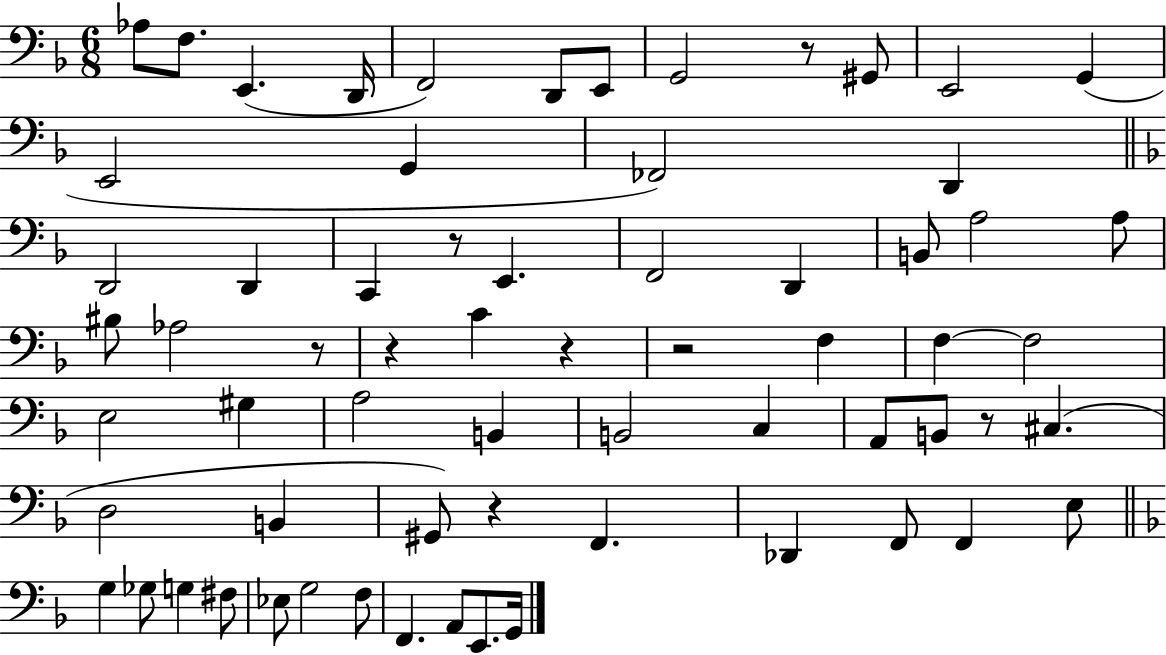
X:1
T:
M:6/8
L:1/8
K:F clef=bass
_A, F,3/2 (E,,3 D,,/2 | F,,4) D,, E,, | G,,4 z ^G,, | E,,4 (G,,2 |
E,,4 G,,2 | _F,,4) D,,2 ||
K:Dm clef=bass
D,,4 D,,2 | C,,2 z E,,3 | F,,4 D,,2 | =B,, A,4 A, |
^B, _A,4 z | z2 C2 z2 | z4 F,2 | F,2- F,4 |
E,4 ^G,2 | A,4 =B,,2 | =B,,4 C,2 | A,, =B,, z (^C,3 |
D,4 =B,,2 | ^G,,) z2 F,,3 | _D,,2 F,, F,,2 E, ||
K:Dm clef=bass
G,2 _G, =G,2 ^F, | _E, G,4 F, | F,,3 A,, E,,3/2 G,,/2 |]